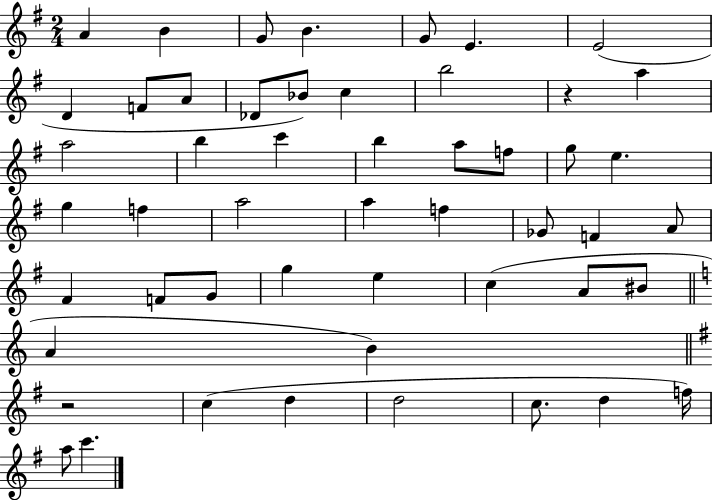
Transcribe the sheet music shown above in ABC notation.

X:1
T:
M:2/4
L:1/8
K:G
A2 B2 | G B3 | G E3 | (E4 |
D2 =F A | _D _B) c2 | b4 | z2 a2 |
a4 | b2 c'2 | b2 a =f | g e3 |
g2 =f2 | a4 | a2 =f2 | _G =F2 A |
F2 =F G | g2 e2 | (c2 A ^B ||
K:C
A2 B2) ||
K:Em
z4 | (c2 d2 | d4 | c3/2 d2 =f/2) |
a c'3 |]